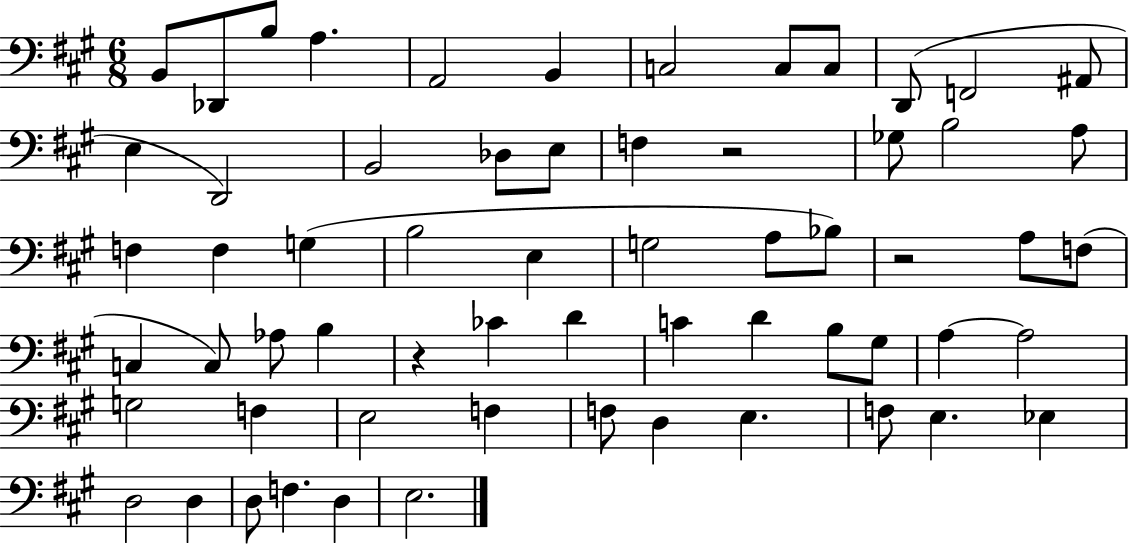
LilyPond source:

{
  \clef bass
  \numericTimeSignature
  \time 6/8
  \key a \major
  b,8 des,8 b8 a4. | a,2 b,4 | c2 c8 c8 | d,8( f,2 ais,8 | \break e4 d,2) | b,2 des8 e8 | f4 r2 | ges8 b2 a8 | \break f4 f4 g4( | b2 e4 | g2 a8 bes8) | r2 a8 f8( | \break c4 c8) aes8 b4 | r4 ces'4 d'4 | c'4 d'4 b8 gis8 | a4~ a2 | \break g2 f4 | e2 f4 | f8 d4 e4. | f8 e4. ees4 | \break d2 d4 | d8 f4. d4 | e2. | \bar "|."
}